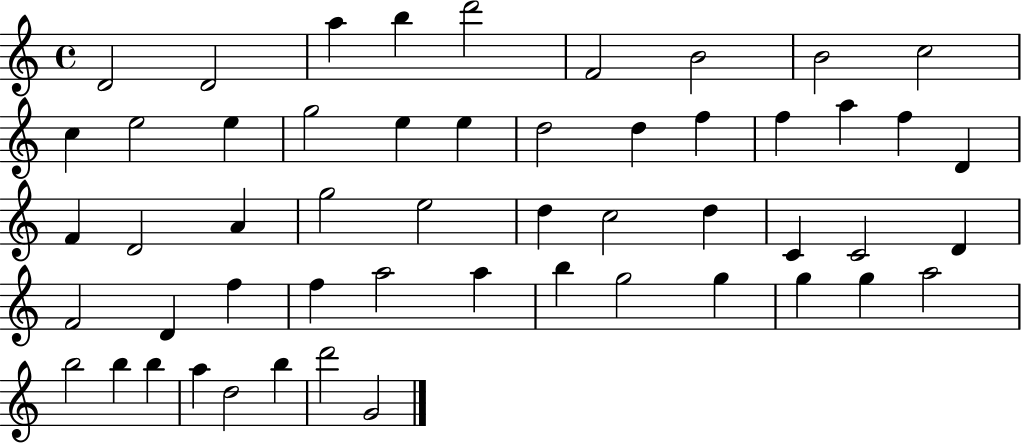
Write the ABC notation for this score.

X:1
T:
M:C
L:1/8
K:C
D4 D4 | a2 b2 d'4 | F4 B4 | B4 c4 |
c2 e4 e2 | g4 e2 e2 | d4 d2 f2 | f2 a2 f2 D2 |
F2 D4 A2 | g4 e4 | d2 c4 d2 | C2 C4 D2 |
F4 D2 f2 | f2 a4 a2 | b2 g4 g2 | g2 g2 a4 |
b4 b2 b2 | a2 d4 b2 | d'4 G4 |]